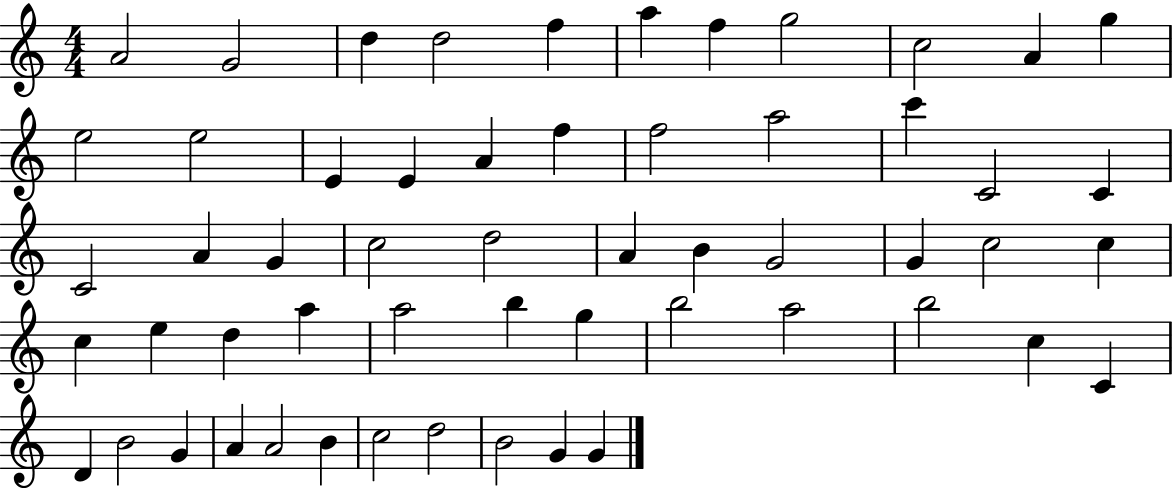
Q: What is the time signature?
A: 4/4